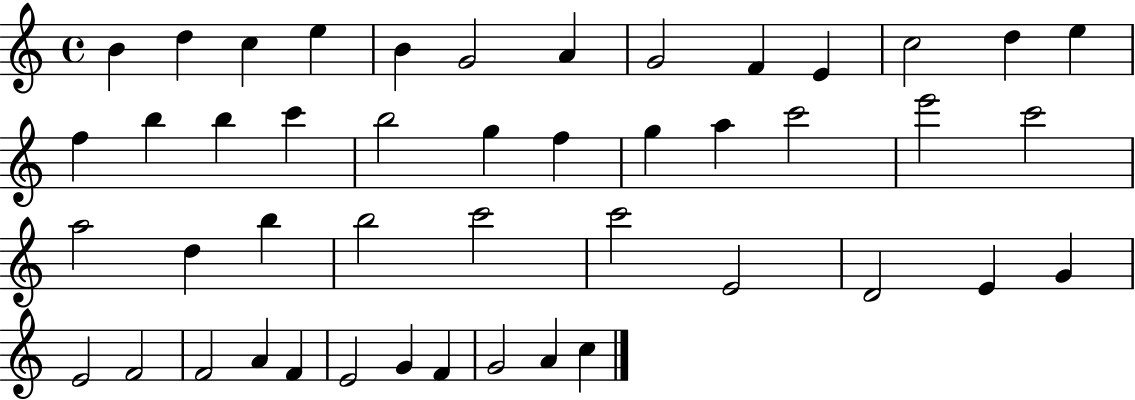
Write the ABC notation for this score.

X:1
T:
M:C
L:1/8
K:C
B2 d2 c2 e2 | B2 G4 A2 | G4 F2 E2 | c4 d2 e2 |
f2 b2 b2 c'2 | b4 g2 f2 | g2 a2 c'4 | e'4 c'4 |
a4 d2 b2 | b4 c'4 | c'4 E4 | D4 E2 G2 |
E4 F4 | F4 A2 F2 | E4 G2 F2 | G4 A2 c2 |]